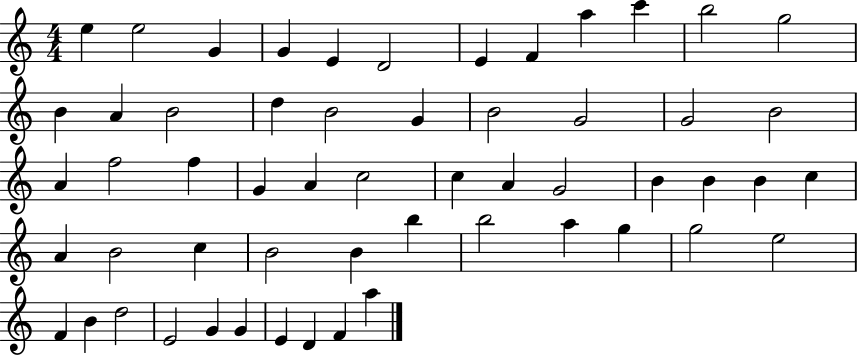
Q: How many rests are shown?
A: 0